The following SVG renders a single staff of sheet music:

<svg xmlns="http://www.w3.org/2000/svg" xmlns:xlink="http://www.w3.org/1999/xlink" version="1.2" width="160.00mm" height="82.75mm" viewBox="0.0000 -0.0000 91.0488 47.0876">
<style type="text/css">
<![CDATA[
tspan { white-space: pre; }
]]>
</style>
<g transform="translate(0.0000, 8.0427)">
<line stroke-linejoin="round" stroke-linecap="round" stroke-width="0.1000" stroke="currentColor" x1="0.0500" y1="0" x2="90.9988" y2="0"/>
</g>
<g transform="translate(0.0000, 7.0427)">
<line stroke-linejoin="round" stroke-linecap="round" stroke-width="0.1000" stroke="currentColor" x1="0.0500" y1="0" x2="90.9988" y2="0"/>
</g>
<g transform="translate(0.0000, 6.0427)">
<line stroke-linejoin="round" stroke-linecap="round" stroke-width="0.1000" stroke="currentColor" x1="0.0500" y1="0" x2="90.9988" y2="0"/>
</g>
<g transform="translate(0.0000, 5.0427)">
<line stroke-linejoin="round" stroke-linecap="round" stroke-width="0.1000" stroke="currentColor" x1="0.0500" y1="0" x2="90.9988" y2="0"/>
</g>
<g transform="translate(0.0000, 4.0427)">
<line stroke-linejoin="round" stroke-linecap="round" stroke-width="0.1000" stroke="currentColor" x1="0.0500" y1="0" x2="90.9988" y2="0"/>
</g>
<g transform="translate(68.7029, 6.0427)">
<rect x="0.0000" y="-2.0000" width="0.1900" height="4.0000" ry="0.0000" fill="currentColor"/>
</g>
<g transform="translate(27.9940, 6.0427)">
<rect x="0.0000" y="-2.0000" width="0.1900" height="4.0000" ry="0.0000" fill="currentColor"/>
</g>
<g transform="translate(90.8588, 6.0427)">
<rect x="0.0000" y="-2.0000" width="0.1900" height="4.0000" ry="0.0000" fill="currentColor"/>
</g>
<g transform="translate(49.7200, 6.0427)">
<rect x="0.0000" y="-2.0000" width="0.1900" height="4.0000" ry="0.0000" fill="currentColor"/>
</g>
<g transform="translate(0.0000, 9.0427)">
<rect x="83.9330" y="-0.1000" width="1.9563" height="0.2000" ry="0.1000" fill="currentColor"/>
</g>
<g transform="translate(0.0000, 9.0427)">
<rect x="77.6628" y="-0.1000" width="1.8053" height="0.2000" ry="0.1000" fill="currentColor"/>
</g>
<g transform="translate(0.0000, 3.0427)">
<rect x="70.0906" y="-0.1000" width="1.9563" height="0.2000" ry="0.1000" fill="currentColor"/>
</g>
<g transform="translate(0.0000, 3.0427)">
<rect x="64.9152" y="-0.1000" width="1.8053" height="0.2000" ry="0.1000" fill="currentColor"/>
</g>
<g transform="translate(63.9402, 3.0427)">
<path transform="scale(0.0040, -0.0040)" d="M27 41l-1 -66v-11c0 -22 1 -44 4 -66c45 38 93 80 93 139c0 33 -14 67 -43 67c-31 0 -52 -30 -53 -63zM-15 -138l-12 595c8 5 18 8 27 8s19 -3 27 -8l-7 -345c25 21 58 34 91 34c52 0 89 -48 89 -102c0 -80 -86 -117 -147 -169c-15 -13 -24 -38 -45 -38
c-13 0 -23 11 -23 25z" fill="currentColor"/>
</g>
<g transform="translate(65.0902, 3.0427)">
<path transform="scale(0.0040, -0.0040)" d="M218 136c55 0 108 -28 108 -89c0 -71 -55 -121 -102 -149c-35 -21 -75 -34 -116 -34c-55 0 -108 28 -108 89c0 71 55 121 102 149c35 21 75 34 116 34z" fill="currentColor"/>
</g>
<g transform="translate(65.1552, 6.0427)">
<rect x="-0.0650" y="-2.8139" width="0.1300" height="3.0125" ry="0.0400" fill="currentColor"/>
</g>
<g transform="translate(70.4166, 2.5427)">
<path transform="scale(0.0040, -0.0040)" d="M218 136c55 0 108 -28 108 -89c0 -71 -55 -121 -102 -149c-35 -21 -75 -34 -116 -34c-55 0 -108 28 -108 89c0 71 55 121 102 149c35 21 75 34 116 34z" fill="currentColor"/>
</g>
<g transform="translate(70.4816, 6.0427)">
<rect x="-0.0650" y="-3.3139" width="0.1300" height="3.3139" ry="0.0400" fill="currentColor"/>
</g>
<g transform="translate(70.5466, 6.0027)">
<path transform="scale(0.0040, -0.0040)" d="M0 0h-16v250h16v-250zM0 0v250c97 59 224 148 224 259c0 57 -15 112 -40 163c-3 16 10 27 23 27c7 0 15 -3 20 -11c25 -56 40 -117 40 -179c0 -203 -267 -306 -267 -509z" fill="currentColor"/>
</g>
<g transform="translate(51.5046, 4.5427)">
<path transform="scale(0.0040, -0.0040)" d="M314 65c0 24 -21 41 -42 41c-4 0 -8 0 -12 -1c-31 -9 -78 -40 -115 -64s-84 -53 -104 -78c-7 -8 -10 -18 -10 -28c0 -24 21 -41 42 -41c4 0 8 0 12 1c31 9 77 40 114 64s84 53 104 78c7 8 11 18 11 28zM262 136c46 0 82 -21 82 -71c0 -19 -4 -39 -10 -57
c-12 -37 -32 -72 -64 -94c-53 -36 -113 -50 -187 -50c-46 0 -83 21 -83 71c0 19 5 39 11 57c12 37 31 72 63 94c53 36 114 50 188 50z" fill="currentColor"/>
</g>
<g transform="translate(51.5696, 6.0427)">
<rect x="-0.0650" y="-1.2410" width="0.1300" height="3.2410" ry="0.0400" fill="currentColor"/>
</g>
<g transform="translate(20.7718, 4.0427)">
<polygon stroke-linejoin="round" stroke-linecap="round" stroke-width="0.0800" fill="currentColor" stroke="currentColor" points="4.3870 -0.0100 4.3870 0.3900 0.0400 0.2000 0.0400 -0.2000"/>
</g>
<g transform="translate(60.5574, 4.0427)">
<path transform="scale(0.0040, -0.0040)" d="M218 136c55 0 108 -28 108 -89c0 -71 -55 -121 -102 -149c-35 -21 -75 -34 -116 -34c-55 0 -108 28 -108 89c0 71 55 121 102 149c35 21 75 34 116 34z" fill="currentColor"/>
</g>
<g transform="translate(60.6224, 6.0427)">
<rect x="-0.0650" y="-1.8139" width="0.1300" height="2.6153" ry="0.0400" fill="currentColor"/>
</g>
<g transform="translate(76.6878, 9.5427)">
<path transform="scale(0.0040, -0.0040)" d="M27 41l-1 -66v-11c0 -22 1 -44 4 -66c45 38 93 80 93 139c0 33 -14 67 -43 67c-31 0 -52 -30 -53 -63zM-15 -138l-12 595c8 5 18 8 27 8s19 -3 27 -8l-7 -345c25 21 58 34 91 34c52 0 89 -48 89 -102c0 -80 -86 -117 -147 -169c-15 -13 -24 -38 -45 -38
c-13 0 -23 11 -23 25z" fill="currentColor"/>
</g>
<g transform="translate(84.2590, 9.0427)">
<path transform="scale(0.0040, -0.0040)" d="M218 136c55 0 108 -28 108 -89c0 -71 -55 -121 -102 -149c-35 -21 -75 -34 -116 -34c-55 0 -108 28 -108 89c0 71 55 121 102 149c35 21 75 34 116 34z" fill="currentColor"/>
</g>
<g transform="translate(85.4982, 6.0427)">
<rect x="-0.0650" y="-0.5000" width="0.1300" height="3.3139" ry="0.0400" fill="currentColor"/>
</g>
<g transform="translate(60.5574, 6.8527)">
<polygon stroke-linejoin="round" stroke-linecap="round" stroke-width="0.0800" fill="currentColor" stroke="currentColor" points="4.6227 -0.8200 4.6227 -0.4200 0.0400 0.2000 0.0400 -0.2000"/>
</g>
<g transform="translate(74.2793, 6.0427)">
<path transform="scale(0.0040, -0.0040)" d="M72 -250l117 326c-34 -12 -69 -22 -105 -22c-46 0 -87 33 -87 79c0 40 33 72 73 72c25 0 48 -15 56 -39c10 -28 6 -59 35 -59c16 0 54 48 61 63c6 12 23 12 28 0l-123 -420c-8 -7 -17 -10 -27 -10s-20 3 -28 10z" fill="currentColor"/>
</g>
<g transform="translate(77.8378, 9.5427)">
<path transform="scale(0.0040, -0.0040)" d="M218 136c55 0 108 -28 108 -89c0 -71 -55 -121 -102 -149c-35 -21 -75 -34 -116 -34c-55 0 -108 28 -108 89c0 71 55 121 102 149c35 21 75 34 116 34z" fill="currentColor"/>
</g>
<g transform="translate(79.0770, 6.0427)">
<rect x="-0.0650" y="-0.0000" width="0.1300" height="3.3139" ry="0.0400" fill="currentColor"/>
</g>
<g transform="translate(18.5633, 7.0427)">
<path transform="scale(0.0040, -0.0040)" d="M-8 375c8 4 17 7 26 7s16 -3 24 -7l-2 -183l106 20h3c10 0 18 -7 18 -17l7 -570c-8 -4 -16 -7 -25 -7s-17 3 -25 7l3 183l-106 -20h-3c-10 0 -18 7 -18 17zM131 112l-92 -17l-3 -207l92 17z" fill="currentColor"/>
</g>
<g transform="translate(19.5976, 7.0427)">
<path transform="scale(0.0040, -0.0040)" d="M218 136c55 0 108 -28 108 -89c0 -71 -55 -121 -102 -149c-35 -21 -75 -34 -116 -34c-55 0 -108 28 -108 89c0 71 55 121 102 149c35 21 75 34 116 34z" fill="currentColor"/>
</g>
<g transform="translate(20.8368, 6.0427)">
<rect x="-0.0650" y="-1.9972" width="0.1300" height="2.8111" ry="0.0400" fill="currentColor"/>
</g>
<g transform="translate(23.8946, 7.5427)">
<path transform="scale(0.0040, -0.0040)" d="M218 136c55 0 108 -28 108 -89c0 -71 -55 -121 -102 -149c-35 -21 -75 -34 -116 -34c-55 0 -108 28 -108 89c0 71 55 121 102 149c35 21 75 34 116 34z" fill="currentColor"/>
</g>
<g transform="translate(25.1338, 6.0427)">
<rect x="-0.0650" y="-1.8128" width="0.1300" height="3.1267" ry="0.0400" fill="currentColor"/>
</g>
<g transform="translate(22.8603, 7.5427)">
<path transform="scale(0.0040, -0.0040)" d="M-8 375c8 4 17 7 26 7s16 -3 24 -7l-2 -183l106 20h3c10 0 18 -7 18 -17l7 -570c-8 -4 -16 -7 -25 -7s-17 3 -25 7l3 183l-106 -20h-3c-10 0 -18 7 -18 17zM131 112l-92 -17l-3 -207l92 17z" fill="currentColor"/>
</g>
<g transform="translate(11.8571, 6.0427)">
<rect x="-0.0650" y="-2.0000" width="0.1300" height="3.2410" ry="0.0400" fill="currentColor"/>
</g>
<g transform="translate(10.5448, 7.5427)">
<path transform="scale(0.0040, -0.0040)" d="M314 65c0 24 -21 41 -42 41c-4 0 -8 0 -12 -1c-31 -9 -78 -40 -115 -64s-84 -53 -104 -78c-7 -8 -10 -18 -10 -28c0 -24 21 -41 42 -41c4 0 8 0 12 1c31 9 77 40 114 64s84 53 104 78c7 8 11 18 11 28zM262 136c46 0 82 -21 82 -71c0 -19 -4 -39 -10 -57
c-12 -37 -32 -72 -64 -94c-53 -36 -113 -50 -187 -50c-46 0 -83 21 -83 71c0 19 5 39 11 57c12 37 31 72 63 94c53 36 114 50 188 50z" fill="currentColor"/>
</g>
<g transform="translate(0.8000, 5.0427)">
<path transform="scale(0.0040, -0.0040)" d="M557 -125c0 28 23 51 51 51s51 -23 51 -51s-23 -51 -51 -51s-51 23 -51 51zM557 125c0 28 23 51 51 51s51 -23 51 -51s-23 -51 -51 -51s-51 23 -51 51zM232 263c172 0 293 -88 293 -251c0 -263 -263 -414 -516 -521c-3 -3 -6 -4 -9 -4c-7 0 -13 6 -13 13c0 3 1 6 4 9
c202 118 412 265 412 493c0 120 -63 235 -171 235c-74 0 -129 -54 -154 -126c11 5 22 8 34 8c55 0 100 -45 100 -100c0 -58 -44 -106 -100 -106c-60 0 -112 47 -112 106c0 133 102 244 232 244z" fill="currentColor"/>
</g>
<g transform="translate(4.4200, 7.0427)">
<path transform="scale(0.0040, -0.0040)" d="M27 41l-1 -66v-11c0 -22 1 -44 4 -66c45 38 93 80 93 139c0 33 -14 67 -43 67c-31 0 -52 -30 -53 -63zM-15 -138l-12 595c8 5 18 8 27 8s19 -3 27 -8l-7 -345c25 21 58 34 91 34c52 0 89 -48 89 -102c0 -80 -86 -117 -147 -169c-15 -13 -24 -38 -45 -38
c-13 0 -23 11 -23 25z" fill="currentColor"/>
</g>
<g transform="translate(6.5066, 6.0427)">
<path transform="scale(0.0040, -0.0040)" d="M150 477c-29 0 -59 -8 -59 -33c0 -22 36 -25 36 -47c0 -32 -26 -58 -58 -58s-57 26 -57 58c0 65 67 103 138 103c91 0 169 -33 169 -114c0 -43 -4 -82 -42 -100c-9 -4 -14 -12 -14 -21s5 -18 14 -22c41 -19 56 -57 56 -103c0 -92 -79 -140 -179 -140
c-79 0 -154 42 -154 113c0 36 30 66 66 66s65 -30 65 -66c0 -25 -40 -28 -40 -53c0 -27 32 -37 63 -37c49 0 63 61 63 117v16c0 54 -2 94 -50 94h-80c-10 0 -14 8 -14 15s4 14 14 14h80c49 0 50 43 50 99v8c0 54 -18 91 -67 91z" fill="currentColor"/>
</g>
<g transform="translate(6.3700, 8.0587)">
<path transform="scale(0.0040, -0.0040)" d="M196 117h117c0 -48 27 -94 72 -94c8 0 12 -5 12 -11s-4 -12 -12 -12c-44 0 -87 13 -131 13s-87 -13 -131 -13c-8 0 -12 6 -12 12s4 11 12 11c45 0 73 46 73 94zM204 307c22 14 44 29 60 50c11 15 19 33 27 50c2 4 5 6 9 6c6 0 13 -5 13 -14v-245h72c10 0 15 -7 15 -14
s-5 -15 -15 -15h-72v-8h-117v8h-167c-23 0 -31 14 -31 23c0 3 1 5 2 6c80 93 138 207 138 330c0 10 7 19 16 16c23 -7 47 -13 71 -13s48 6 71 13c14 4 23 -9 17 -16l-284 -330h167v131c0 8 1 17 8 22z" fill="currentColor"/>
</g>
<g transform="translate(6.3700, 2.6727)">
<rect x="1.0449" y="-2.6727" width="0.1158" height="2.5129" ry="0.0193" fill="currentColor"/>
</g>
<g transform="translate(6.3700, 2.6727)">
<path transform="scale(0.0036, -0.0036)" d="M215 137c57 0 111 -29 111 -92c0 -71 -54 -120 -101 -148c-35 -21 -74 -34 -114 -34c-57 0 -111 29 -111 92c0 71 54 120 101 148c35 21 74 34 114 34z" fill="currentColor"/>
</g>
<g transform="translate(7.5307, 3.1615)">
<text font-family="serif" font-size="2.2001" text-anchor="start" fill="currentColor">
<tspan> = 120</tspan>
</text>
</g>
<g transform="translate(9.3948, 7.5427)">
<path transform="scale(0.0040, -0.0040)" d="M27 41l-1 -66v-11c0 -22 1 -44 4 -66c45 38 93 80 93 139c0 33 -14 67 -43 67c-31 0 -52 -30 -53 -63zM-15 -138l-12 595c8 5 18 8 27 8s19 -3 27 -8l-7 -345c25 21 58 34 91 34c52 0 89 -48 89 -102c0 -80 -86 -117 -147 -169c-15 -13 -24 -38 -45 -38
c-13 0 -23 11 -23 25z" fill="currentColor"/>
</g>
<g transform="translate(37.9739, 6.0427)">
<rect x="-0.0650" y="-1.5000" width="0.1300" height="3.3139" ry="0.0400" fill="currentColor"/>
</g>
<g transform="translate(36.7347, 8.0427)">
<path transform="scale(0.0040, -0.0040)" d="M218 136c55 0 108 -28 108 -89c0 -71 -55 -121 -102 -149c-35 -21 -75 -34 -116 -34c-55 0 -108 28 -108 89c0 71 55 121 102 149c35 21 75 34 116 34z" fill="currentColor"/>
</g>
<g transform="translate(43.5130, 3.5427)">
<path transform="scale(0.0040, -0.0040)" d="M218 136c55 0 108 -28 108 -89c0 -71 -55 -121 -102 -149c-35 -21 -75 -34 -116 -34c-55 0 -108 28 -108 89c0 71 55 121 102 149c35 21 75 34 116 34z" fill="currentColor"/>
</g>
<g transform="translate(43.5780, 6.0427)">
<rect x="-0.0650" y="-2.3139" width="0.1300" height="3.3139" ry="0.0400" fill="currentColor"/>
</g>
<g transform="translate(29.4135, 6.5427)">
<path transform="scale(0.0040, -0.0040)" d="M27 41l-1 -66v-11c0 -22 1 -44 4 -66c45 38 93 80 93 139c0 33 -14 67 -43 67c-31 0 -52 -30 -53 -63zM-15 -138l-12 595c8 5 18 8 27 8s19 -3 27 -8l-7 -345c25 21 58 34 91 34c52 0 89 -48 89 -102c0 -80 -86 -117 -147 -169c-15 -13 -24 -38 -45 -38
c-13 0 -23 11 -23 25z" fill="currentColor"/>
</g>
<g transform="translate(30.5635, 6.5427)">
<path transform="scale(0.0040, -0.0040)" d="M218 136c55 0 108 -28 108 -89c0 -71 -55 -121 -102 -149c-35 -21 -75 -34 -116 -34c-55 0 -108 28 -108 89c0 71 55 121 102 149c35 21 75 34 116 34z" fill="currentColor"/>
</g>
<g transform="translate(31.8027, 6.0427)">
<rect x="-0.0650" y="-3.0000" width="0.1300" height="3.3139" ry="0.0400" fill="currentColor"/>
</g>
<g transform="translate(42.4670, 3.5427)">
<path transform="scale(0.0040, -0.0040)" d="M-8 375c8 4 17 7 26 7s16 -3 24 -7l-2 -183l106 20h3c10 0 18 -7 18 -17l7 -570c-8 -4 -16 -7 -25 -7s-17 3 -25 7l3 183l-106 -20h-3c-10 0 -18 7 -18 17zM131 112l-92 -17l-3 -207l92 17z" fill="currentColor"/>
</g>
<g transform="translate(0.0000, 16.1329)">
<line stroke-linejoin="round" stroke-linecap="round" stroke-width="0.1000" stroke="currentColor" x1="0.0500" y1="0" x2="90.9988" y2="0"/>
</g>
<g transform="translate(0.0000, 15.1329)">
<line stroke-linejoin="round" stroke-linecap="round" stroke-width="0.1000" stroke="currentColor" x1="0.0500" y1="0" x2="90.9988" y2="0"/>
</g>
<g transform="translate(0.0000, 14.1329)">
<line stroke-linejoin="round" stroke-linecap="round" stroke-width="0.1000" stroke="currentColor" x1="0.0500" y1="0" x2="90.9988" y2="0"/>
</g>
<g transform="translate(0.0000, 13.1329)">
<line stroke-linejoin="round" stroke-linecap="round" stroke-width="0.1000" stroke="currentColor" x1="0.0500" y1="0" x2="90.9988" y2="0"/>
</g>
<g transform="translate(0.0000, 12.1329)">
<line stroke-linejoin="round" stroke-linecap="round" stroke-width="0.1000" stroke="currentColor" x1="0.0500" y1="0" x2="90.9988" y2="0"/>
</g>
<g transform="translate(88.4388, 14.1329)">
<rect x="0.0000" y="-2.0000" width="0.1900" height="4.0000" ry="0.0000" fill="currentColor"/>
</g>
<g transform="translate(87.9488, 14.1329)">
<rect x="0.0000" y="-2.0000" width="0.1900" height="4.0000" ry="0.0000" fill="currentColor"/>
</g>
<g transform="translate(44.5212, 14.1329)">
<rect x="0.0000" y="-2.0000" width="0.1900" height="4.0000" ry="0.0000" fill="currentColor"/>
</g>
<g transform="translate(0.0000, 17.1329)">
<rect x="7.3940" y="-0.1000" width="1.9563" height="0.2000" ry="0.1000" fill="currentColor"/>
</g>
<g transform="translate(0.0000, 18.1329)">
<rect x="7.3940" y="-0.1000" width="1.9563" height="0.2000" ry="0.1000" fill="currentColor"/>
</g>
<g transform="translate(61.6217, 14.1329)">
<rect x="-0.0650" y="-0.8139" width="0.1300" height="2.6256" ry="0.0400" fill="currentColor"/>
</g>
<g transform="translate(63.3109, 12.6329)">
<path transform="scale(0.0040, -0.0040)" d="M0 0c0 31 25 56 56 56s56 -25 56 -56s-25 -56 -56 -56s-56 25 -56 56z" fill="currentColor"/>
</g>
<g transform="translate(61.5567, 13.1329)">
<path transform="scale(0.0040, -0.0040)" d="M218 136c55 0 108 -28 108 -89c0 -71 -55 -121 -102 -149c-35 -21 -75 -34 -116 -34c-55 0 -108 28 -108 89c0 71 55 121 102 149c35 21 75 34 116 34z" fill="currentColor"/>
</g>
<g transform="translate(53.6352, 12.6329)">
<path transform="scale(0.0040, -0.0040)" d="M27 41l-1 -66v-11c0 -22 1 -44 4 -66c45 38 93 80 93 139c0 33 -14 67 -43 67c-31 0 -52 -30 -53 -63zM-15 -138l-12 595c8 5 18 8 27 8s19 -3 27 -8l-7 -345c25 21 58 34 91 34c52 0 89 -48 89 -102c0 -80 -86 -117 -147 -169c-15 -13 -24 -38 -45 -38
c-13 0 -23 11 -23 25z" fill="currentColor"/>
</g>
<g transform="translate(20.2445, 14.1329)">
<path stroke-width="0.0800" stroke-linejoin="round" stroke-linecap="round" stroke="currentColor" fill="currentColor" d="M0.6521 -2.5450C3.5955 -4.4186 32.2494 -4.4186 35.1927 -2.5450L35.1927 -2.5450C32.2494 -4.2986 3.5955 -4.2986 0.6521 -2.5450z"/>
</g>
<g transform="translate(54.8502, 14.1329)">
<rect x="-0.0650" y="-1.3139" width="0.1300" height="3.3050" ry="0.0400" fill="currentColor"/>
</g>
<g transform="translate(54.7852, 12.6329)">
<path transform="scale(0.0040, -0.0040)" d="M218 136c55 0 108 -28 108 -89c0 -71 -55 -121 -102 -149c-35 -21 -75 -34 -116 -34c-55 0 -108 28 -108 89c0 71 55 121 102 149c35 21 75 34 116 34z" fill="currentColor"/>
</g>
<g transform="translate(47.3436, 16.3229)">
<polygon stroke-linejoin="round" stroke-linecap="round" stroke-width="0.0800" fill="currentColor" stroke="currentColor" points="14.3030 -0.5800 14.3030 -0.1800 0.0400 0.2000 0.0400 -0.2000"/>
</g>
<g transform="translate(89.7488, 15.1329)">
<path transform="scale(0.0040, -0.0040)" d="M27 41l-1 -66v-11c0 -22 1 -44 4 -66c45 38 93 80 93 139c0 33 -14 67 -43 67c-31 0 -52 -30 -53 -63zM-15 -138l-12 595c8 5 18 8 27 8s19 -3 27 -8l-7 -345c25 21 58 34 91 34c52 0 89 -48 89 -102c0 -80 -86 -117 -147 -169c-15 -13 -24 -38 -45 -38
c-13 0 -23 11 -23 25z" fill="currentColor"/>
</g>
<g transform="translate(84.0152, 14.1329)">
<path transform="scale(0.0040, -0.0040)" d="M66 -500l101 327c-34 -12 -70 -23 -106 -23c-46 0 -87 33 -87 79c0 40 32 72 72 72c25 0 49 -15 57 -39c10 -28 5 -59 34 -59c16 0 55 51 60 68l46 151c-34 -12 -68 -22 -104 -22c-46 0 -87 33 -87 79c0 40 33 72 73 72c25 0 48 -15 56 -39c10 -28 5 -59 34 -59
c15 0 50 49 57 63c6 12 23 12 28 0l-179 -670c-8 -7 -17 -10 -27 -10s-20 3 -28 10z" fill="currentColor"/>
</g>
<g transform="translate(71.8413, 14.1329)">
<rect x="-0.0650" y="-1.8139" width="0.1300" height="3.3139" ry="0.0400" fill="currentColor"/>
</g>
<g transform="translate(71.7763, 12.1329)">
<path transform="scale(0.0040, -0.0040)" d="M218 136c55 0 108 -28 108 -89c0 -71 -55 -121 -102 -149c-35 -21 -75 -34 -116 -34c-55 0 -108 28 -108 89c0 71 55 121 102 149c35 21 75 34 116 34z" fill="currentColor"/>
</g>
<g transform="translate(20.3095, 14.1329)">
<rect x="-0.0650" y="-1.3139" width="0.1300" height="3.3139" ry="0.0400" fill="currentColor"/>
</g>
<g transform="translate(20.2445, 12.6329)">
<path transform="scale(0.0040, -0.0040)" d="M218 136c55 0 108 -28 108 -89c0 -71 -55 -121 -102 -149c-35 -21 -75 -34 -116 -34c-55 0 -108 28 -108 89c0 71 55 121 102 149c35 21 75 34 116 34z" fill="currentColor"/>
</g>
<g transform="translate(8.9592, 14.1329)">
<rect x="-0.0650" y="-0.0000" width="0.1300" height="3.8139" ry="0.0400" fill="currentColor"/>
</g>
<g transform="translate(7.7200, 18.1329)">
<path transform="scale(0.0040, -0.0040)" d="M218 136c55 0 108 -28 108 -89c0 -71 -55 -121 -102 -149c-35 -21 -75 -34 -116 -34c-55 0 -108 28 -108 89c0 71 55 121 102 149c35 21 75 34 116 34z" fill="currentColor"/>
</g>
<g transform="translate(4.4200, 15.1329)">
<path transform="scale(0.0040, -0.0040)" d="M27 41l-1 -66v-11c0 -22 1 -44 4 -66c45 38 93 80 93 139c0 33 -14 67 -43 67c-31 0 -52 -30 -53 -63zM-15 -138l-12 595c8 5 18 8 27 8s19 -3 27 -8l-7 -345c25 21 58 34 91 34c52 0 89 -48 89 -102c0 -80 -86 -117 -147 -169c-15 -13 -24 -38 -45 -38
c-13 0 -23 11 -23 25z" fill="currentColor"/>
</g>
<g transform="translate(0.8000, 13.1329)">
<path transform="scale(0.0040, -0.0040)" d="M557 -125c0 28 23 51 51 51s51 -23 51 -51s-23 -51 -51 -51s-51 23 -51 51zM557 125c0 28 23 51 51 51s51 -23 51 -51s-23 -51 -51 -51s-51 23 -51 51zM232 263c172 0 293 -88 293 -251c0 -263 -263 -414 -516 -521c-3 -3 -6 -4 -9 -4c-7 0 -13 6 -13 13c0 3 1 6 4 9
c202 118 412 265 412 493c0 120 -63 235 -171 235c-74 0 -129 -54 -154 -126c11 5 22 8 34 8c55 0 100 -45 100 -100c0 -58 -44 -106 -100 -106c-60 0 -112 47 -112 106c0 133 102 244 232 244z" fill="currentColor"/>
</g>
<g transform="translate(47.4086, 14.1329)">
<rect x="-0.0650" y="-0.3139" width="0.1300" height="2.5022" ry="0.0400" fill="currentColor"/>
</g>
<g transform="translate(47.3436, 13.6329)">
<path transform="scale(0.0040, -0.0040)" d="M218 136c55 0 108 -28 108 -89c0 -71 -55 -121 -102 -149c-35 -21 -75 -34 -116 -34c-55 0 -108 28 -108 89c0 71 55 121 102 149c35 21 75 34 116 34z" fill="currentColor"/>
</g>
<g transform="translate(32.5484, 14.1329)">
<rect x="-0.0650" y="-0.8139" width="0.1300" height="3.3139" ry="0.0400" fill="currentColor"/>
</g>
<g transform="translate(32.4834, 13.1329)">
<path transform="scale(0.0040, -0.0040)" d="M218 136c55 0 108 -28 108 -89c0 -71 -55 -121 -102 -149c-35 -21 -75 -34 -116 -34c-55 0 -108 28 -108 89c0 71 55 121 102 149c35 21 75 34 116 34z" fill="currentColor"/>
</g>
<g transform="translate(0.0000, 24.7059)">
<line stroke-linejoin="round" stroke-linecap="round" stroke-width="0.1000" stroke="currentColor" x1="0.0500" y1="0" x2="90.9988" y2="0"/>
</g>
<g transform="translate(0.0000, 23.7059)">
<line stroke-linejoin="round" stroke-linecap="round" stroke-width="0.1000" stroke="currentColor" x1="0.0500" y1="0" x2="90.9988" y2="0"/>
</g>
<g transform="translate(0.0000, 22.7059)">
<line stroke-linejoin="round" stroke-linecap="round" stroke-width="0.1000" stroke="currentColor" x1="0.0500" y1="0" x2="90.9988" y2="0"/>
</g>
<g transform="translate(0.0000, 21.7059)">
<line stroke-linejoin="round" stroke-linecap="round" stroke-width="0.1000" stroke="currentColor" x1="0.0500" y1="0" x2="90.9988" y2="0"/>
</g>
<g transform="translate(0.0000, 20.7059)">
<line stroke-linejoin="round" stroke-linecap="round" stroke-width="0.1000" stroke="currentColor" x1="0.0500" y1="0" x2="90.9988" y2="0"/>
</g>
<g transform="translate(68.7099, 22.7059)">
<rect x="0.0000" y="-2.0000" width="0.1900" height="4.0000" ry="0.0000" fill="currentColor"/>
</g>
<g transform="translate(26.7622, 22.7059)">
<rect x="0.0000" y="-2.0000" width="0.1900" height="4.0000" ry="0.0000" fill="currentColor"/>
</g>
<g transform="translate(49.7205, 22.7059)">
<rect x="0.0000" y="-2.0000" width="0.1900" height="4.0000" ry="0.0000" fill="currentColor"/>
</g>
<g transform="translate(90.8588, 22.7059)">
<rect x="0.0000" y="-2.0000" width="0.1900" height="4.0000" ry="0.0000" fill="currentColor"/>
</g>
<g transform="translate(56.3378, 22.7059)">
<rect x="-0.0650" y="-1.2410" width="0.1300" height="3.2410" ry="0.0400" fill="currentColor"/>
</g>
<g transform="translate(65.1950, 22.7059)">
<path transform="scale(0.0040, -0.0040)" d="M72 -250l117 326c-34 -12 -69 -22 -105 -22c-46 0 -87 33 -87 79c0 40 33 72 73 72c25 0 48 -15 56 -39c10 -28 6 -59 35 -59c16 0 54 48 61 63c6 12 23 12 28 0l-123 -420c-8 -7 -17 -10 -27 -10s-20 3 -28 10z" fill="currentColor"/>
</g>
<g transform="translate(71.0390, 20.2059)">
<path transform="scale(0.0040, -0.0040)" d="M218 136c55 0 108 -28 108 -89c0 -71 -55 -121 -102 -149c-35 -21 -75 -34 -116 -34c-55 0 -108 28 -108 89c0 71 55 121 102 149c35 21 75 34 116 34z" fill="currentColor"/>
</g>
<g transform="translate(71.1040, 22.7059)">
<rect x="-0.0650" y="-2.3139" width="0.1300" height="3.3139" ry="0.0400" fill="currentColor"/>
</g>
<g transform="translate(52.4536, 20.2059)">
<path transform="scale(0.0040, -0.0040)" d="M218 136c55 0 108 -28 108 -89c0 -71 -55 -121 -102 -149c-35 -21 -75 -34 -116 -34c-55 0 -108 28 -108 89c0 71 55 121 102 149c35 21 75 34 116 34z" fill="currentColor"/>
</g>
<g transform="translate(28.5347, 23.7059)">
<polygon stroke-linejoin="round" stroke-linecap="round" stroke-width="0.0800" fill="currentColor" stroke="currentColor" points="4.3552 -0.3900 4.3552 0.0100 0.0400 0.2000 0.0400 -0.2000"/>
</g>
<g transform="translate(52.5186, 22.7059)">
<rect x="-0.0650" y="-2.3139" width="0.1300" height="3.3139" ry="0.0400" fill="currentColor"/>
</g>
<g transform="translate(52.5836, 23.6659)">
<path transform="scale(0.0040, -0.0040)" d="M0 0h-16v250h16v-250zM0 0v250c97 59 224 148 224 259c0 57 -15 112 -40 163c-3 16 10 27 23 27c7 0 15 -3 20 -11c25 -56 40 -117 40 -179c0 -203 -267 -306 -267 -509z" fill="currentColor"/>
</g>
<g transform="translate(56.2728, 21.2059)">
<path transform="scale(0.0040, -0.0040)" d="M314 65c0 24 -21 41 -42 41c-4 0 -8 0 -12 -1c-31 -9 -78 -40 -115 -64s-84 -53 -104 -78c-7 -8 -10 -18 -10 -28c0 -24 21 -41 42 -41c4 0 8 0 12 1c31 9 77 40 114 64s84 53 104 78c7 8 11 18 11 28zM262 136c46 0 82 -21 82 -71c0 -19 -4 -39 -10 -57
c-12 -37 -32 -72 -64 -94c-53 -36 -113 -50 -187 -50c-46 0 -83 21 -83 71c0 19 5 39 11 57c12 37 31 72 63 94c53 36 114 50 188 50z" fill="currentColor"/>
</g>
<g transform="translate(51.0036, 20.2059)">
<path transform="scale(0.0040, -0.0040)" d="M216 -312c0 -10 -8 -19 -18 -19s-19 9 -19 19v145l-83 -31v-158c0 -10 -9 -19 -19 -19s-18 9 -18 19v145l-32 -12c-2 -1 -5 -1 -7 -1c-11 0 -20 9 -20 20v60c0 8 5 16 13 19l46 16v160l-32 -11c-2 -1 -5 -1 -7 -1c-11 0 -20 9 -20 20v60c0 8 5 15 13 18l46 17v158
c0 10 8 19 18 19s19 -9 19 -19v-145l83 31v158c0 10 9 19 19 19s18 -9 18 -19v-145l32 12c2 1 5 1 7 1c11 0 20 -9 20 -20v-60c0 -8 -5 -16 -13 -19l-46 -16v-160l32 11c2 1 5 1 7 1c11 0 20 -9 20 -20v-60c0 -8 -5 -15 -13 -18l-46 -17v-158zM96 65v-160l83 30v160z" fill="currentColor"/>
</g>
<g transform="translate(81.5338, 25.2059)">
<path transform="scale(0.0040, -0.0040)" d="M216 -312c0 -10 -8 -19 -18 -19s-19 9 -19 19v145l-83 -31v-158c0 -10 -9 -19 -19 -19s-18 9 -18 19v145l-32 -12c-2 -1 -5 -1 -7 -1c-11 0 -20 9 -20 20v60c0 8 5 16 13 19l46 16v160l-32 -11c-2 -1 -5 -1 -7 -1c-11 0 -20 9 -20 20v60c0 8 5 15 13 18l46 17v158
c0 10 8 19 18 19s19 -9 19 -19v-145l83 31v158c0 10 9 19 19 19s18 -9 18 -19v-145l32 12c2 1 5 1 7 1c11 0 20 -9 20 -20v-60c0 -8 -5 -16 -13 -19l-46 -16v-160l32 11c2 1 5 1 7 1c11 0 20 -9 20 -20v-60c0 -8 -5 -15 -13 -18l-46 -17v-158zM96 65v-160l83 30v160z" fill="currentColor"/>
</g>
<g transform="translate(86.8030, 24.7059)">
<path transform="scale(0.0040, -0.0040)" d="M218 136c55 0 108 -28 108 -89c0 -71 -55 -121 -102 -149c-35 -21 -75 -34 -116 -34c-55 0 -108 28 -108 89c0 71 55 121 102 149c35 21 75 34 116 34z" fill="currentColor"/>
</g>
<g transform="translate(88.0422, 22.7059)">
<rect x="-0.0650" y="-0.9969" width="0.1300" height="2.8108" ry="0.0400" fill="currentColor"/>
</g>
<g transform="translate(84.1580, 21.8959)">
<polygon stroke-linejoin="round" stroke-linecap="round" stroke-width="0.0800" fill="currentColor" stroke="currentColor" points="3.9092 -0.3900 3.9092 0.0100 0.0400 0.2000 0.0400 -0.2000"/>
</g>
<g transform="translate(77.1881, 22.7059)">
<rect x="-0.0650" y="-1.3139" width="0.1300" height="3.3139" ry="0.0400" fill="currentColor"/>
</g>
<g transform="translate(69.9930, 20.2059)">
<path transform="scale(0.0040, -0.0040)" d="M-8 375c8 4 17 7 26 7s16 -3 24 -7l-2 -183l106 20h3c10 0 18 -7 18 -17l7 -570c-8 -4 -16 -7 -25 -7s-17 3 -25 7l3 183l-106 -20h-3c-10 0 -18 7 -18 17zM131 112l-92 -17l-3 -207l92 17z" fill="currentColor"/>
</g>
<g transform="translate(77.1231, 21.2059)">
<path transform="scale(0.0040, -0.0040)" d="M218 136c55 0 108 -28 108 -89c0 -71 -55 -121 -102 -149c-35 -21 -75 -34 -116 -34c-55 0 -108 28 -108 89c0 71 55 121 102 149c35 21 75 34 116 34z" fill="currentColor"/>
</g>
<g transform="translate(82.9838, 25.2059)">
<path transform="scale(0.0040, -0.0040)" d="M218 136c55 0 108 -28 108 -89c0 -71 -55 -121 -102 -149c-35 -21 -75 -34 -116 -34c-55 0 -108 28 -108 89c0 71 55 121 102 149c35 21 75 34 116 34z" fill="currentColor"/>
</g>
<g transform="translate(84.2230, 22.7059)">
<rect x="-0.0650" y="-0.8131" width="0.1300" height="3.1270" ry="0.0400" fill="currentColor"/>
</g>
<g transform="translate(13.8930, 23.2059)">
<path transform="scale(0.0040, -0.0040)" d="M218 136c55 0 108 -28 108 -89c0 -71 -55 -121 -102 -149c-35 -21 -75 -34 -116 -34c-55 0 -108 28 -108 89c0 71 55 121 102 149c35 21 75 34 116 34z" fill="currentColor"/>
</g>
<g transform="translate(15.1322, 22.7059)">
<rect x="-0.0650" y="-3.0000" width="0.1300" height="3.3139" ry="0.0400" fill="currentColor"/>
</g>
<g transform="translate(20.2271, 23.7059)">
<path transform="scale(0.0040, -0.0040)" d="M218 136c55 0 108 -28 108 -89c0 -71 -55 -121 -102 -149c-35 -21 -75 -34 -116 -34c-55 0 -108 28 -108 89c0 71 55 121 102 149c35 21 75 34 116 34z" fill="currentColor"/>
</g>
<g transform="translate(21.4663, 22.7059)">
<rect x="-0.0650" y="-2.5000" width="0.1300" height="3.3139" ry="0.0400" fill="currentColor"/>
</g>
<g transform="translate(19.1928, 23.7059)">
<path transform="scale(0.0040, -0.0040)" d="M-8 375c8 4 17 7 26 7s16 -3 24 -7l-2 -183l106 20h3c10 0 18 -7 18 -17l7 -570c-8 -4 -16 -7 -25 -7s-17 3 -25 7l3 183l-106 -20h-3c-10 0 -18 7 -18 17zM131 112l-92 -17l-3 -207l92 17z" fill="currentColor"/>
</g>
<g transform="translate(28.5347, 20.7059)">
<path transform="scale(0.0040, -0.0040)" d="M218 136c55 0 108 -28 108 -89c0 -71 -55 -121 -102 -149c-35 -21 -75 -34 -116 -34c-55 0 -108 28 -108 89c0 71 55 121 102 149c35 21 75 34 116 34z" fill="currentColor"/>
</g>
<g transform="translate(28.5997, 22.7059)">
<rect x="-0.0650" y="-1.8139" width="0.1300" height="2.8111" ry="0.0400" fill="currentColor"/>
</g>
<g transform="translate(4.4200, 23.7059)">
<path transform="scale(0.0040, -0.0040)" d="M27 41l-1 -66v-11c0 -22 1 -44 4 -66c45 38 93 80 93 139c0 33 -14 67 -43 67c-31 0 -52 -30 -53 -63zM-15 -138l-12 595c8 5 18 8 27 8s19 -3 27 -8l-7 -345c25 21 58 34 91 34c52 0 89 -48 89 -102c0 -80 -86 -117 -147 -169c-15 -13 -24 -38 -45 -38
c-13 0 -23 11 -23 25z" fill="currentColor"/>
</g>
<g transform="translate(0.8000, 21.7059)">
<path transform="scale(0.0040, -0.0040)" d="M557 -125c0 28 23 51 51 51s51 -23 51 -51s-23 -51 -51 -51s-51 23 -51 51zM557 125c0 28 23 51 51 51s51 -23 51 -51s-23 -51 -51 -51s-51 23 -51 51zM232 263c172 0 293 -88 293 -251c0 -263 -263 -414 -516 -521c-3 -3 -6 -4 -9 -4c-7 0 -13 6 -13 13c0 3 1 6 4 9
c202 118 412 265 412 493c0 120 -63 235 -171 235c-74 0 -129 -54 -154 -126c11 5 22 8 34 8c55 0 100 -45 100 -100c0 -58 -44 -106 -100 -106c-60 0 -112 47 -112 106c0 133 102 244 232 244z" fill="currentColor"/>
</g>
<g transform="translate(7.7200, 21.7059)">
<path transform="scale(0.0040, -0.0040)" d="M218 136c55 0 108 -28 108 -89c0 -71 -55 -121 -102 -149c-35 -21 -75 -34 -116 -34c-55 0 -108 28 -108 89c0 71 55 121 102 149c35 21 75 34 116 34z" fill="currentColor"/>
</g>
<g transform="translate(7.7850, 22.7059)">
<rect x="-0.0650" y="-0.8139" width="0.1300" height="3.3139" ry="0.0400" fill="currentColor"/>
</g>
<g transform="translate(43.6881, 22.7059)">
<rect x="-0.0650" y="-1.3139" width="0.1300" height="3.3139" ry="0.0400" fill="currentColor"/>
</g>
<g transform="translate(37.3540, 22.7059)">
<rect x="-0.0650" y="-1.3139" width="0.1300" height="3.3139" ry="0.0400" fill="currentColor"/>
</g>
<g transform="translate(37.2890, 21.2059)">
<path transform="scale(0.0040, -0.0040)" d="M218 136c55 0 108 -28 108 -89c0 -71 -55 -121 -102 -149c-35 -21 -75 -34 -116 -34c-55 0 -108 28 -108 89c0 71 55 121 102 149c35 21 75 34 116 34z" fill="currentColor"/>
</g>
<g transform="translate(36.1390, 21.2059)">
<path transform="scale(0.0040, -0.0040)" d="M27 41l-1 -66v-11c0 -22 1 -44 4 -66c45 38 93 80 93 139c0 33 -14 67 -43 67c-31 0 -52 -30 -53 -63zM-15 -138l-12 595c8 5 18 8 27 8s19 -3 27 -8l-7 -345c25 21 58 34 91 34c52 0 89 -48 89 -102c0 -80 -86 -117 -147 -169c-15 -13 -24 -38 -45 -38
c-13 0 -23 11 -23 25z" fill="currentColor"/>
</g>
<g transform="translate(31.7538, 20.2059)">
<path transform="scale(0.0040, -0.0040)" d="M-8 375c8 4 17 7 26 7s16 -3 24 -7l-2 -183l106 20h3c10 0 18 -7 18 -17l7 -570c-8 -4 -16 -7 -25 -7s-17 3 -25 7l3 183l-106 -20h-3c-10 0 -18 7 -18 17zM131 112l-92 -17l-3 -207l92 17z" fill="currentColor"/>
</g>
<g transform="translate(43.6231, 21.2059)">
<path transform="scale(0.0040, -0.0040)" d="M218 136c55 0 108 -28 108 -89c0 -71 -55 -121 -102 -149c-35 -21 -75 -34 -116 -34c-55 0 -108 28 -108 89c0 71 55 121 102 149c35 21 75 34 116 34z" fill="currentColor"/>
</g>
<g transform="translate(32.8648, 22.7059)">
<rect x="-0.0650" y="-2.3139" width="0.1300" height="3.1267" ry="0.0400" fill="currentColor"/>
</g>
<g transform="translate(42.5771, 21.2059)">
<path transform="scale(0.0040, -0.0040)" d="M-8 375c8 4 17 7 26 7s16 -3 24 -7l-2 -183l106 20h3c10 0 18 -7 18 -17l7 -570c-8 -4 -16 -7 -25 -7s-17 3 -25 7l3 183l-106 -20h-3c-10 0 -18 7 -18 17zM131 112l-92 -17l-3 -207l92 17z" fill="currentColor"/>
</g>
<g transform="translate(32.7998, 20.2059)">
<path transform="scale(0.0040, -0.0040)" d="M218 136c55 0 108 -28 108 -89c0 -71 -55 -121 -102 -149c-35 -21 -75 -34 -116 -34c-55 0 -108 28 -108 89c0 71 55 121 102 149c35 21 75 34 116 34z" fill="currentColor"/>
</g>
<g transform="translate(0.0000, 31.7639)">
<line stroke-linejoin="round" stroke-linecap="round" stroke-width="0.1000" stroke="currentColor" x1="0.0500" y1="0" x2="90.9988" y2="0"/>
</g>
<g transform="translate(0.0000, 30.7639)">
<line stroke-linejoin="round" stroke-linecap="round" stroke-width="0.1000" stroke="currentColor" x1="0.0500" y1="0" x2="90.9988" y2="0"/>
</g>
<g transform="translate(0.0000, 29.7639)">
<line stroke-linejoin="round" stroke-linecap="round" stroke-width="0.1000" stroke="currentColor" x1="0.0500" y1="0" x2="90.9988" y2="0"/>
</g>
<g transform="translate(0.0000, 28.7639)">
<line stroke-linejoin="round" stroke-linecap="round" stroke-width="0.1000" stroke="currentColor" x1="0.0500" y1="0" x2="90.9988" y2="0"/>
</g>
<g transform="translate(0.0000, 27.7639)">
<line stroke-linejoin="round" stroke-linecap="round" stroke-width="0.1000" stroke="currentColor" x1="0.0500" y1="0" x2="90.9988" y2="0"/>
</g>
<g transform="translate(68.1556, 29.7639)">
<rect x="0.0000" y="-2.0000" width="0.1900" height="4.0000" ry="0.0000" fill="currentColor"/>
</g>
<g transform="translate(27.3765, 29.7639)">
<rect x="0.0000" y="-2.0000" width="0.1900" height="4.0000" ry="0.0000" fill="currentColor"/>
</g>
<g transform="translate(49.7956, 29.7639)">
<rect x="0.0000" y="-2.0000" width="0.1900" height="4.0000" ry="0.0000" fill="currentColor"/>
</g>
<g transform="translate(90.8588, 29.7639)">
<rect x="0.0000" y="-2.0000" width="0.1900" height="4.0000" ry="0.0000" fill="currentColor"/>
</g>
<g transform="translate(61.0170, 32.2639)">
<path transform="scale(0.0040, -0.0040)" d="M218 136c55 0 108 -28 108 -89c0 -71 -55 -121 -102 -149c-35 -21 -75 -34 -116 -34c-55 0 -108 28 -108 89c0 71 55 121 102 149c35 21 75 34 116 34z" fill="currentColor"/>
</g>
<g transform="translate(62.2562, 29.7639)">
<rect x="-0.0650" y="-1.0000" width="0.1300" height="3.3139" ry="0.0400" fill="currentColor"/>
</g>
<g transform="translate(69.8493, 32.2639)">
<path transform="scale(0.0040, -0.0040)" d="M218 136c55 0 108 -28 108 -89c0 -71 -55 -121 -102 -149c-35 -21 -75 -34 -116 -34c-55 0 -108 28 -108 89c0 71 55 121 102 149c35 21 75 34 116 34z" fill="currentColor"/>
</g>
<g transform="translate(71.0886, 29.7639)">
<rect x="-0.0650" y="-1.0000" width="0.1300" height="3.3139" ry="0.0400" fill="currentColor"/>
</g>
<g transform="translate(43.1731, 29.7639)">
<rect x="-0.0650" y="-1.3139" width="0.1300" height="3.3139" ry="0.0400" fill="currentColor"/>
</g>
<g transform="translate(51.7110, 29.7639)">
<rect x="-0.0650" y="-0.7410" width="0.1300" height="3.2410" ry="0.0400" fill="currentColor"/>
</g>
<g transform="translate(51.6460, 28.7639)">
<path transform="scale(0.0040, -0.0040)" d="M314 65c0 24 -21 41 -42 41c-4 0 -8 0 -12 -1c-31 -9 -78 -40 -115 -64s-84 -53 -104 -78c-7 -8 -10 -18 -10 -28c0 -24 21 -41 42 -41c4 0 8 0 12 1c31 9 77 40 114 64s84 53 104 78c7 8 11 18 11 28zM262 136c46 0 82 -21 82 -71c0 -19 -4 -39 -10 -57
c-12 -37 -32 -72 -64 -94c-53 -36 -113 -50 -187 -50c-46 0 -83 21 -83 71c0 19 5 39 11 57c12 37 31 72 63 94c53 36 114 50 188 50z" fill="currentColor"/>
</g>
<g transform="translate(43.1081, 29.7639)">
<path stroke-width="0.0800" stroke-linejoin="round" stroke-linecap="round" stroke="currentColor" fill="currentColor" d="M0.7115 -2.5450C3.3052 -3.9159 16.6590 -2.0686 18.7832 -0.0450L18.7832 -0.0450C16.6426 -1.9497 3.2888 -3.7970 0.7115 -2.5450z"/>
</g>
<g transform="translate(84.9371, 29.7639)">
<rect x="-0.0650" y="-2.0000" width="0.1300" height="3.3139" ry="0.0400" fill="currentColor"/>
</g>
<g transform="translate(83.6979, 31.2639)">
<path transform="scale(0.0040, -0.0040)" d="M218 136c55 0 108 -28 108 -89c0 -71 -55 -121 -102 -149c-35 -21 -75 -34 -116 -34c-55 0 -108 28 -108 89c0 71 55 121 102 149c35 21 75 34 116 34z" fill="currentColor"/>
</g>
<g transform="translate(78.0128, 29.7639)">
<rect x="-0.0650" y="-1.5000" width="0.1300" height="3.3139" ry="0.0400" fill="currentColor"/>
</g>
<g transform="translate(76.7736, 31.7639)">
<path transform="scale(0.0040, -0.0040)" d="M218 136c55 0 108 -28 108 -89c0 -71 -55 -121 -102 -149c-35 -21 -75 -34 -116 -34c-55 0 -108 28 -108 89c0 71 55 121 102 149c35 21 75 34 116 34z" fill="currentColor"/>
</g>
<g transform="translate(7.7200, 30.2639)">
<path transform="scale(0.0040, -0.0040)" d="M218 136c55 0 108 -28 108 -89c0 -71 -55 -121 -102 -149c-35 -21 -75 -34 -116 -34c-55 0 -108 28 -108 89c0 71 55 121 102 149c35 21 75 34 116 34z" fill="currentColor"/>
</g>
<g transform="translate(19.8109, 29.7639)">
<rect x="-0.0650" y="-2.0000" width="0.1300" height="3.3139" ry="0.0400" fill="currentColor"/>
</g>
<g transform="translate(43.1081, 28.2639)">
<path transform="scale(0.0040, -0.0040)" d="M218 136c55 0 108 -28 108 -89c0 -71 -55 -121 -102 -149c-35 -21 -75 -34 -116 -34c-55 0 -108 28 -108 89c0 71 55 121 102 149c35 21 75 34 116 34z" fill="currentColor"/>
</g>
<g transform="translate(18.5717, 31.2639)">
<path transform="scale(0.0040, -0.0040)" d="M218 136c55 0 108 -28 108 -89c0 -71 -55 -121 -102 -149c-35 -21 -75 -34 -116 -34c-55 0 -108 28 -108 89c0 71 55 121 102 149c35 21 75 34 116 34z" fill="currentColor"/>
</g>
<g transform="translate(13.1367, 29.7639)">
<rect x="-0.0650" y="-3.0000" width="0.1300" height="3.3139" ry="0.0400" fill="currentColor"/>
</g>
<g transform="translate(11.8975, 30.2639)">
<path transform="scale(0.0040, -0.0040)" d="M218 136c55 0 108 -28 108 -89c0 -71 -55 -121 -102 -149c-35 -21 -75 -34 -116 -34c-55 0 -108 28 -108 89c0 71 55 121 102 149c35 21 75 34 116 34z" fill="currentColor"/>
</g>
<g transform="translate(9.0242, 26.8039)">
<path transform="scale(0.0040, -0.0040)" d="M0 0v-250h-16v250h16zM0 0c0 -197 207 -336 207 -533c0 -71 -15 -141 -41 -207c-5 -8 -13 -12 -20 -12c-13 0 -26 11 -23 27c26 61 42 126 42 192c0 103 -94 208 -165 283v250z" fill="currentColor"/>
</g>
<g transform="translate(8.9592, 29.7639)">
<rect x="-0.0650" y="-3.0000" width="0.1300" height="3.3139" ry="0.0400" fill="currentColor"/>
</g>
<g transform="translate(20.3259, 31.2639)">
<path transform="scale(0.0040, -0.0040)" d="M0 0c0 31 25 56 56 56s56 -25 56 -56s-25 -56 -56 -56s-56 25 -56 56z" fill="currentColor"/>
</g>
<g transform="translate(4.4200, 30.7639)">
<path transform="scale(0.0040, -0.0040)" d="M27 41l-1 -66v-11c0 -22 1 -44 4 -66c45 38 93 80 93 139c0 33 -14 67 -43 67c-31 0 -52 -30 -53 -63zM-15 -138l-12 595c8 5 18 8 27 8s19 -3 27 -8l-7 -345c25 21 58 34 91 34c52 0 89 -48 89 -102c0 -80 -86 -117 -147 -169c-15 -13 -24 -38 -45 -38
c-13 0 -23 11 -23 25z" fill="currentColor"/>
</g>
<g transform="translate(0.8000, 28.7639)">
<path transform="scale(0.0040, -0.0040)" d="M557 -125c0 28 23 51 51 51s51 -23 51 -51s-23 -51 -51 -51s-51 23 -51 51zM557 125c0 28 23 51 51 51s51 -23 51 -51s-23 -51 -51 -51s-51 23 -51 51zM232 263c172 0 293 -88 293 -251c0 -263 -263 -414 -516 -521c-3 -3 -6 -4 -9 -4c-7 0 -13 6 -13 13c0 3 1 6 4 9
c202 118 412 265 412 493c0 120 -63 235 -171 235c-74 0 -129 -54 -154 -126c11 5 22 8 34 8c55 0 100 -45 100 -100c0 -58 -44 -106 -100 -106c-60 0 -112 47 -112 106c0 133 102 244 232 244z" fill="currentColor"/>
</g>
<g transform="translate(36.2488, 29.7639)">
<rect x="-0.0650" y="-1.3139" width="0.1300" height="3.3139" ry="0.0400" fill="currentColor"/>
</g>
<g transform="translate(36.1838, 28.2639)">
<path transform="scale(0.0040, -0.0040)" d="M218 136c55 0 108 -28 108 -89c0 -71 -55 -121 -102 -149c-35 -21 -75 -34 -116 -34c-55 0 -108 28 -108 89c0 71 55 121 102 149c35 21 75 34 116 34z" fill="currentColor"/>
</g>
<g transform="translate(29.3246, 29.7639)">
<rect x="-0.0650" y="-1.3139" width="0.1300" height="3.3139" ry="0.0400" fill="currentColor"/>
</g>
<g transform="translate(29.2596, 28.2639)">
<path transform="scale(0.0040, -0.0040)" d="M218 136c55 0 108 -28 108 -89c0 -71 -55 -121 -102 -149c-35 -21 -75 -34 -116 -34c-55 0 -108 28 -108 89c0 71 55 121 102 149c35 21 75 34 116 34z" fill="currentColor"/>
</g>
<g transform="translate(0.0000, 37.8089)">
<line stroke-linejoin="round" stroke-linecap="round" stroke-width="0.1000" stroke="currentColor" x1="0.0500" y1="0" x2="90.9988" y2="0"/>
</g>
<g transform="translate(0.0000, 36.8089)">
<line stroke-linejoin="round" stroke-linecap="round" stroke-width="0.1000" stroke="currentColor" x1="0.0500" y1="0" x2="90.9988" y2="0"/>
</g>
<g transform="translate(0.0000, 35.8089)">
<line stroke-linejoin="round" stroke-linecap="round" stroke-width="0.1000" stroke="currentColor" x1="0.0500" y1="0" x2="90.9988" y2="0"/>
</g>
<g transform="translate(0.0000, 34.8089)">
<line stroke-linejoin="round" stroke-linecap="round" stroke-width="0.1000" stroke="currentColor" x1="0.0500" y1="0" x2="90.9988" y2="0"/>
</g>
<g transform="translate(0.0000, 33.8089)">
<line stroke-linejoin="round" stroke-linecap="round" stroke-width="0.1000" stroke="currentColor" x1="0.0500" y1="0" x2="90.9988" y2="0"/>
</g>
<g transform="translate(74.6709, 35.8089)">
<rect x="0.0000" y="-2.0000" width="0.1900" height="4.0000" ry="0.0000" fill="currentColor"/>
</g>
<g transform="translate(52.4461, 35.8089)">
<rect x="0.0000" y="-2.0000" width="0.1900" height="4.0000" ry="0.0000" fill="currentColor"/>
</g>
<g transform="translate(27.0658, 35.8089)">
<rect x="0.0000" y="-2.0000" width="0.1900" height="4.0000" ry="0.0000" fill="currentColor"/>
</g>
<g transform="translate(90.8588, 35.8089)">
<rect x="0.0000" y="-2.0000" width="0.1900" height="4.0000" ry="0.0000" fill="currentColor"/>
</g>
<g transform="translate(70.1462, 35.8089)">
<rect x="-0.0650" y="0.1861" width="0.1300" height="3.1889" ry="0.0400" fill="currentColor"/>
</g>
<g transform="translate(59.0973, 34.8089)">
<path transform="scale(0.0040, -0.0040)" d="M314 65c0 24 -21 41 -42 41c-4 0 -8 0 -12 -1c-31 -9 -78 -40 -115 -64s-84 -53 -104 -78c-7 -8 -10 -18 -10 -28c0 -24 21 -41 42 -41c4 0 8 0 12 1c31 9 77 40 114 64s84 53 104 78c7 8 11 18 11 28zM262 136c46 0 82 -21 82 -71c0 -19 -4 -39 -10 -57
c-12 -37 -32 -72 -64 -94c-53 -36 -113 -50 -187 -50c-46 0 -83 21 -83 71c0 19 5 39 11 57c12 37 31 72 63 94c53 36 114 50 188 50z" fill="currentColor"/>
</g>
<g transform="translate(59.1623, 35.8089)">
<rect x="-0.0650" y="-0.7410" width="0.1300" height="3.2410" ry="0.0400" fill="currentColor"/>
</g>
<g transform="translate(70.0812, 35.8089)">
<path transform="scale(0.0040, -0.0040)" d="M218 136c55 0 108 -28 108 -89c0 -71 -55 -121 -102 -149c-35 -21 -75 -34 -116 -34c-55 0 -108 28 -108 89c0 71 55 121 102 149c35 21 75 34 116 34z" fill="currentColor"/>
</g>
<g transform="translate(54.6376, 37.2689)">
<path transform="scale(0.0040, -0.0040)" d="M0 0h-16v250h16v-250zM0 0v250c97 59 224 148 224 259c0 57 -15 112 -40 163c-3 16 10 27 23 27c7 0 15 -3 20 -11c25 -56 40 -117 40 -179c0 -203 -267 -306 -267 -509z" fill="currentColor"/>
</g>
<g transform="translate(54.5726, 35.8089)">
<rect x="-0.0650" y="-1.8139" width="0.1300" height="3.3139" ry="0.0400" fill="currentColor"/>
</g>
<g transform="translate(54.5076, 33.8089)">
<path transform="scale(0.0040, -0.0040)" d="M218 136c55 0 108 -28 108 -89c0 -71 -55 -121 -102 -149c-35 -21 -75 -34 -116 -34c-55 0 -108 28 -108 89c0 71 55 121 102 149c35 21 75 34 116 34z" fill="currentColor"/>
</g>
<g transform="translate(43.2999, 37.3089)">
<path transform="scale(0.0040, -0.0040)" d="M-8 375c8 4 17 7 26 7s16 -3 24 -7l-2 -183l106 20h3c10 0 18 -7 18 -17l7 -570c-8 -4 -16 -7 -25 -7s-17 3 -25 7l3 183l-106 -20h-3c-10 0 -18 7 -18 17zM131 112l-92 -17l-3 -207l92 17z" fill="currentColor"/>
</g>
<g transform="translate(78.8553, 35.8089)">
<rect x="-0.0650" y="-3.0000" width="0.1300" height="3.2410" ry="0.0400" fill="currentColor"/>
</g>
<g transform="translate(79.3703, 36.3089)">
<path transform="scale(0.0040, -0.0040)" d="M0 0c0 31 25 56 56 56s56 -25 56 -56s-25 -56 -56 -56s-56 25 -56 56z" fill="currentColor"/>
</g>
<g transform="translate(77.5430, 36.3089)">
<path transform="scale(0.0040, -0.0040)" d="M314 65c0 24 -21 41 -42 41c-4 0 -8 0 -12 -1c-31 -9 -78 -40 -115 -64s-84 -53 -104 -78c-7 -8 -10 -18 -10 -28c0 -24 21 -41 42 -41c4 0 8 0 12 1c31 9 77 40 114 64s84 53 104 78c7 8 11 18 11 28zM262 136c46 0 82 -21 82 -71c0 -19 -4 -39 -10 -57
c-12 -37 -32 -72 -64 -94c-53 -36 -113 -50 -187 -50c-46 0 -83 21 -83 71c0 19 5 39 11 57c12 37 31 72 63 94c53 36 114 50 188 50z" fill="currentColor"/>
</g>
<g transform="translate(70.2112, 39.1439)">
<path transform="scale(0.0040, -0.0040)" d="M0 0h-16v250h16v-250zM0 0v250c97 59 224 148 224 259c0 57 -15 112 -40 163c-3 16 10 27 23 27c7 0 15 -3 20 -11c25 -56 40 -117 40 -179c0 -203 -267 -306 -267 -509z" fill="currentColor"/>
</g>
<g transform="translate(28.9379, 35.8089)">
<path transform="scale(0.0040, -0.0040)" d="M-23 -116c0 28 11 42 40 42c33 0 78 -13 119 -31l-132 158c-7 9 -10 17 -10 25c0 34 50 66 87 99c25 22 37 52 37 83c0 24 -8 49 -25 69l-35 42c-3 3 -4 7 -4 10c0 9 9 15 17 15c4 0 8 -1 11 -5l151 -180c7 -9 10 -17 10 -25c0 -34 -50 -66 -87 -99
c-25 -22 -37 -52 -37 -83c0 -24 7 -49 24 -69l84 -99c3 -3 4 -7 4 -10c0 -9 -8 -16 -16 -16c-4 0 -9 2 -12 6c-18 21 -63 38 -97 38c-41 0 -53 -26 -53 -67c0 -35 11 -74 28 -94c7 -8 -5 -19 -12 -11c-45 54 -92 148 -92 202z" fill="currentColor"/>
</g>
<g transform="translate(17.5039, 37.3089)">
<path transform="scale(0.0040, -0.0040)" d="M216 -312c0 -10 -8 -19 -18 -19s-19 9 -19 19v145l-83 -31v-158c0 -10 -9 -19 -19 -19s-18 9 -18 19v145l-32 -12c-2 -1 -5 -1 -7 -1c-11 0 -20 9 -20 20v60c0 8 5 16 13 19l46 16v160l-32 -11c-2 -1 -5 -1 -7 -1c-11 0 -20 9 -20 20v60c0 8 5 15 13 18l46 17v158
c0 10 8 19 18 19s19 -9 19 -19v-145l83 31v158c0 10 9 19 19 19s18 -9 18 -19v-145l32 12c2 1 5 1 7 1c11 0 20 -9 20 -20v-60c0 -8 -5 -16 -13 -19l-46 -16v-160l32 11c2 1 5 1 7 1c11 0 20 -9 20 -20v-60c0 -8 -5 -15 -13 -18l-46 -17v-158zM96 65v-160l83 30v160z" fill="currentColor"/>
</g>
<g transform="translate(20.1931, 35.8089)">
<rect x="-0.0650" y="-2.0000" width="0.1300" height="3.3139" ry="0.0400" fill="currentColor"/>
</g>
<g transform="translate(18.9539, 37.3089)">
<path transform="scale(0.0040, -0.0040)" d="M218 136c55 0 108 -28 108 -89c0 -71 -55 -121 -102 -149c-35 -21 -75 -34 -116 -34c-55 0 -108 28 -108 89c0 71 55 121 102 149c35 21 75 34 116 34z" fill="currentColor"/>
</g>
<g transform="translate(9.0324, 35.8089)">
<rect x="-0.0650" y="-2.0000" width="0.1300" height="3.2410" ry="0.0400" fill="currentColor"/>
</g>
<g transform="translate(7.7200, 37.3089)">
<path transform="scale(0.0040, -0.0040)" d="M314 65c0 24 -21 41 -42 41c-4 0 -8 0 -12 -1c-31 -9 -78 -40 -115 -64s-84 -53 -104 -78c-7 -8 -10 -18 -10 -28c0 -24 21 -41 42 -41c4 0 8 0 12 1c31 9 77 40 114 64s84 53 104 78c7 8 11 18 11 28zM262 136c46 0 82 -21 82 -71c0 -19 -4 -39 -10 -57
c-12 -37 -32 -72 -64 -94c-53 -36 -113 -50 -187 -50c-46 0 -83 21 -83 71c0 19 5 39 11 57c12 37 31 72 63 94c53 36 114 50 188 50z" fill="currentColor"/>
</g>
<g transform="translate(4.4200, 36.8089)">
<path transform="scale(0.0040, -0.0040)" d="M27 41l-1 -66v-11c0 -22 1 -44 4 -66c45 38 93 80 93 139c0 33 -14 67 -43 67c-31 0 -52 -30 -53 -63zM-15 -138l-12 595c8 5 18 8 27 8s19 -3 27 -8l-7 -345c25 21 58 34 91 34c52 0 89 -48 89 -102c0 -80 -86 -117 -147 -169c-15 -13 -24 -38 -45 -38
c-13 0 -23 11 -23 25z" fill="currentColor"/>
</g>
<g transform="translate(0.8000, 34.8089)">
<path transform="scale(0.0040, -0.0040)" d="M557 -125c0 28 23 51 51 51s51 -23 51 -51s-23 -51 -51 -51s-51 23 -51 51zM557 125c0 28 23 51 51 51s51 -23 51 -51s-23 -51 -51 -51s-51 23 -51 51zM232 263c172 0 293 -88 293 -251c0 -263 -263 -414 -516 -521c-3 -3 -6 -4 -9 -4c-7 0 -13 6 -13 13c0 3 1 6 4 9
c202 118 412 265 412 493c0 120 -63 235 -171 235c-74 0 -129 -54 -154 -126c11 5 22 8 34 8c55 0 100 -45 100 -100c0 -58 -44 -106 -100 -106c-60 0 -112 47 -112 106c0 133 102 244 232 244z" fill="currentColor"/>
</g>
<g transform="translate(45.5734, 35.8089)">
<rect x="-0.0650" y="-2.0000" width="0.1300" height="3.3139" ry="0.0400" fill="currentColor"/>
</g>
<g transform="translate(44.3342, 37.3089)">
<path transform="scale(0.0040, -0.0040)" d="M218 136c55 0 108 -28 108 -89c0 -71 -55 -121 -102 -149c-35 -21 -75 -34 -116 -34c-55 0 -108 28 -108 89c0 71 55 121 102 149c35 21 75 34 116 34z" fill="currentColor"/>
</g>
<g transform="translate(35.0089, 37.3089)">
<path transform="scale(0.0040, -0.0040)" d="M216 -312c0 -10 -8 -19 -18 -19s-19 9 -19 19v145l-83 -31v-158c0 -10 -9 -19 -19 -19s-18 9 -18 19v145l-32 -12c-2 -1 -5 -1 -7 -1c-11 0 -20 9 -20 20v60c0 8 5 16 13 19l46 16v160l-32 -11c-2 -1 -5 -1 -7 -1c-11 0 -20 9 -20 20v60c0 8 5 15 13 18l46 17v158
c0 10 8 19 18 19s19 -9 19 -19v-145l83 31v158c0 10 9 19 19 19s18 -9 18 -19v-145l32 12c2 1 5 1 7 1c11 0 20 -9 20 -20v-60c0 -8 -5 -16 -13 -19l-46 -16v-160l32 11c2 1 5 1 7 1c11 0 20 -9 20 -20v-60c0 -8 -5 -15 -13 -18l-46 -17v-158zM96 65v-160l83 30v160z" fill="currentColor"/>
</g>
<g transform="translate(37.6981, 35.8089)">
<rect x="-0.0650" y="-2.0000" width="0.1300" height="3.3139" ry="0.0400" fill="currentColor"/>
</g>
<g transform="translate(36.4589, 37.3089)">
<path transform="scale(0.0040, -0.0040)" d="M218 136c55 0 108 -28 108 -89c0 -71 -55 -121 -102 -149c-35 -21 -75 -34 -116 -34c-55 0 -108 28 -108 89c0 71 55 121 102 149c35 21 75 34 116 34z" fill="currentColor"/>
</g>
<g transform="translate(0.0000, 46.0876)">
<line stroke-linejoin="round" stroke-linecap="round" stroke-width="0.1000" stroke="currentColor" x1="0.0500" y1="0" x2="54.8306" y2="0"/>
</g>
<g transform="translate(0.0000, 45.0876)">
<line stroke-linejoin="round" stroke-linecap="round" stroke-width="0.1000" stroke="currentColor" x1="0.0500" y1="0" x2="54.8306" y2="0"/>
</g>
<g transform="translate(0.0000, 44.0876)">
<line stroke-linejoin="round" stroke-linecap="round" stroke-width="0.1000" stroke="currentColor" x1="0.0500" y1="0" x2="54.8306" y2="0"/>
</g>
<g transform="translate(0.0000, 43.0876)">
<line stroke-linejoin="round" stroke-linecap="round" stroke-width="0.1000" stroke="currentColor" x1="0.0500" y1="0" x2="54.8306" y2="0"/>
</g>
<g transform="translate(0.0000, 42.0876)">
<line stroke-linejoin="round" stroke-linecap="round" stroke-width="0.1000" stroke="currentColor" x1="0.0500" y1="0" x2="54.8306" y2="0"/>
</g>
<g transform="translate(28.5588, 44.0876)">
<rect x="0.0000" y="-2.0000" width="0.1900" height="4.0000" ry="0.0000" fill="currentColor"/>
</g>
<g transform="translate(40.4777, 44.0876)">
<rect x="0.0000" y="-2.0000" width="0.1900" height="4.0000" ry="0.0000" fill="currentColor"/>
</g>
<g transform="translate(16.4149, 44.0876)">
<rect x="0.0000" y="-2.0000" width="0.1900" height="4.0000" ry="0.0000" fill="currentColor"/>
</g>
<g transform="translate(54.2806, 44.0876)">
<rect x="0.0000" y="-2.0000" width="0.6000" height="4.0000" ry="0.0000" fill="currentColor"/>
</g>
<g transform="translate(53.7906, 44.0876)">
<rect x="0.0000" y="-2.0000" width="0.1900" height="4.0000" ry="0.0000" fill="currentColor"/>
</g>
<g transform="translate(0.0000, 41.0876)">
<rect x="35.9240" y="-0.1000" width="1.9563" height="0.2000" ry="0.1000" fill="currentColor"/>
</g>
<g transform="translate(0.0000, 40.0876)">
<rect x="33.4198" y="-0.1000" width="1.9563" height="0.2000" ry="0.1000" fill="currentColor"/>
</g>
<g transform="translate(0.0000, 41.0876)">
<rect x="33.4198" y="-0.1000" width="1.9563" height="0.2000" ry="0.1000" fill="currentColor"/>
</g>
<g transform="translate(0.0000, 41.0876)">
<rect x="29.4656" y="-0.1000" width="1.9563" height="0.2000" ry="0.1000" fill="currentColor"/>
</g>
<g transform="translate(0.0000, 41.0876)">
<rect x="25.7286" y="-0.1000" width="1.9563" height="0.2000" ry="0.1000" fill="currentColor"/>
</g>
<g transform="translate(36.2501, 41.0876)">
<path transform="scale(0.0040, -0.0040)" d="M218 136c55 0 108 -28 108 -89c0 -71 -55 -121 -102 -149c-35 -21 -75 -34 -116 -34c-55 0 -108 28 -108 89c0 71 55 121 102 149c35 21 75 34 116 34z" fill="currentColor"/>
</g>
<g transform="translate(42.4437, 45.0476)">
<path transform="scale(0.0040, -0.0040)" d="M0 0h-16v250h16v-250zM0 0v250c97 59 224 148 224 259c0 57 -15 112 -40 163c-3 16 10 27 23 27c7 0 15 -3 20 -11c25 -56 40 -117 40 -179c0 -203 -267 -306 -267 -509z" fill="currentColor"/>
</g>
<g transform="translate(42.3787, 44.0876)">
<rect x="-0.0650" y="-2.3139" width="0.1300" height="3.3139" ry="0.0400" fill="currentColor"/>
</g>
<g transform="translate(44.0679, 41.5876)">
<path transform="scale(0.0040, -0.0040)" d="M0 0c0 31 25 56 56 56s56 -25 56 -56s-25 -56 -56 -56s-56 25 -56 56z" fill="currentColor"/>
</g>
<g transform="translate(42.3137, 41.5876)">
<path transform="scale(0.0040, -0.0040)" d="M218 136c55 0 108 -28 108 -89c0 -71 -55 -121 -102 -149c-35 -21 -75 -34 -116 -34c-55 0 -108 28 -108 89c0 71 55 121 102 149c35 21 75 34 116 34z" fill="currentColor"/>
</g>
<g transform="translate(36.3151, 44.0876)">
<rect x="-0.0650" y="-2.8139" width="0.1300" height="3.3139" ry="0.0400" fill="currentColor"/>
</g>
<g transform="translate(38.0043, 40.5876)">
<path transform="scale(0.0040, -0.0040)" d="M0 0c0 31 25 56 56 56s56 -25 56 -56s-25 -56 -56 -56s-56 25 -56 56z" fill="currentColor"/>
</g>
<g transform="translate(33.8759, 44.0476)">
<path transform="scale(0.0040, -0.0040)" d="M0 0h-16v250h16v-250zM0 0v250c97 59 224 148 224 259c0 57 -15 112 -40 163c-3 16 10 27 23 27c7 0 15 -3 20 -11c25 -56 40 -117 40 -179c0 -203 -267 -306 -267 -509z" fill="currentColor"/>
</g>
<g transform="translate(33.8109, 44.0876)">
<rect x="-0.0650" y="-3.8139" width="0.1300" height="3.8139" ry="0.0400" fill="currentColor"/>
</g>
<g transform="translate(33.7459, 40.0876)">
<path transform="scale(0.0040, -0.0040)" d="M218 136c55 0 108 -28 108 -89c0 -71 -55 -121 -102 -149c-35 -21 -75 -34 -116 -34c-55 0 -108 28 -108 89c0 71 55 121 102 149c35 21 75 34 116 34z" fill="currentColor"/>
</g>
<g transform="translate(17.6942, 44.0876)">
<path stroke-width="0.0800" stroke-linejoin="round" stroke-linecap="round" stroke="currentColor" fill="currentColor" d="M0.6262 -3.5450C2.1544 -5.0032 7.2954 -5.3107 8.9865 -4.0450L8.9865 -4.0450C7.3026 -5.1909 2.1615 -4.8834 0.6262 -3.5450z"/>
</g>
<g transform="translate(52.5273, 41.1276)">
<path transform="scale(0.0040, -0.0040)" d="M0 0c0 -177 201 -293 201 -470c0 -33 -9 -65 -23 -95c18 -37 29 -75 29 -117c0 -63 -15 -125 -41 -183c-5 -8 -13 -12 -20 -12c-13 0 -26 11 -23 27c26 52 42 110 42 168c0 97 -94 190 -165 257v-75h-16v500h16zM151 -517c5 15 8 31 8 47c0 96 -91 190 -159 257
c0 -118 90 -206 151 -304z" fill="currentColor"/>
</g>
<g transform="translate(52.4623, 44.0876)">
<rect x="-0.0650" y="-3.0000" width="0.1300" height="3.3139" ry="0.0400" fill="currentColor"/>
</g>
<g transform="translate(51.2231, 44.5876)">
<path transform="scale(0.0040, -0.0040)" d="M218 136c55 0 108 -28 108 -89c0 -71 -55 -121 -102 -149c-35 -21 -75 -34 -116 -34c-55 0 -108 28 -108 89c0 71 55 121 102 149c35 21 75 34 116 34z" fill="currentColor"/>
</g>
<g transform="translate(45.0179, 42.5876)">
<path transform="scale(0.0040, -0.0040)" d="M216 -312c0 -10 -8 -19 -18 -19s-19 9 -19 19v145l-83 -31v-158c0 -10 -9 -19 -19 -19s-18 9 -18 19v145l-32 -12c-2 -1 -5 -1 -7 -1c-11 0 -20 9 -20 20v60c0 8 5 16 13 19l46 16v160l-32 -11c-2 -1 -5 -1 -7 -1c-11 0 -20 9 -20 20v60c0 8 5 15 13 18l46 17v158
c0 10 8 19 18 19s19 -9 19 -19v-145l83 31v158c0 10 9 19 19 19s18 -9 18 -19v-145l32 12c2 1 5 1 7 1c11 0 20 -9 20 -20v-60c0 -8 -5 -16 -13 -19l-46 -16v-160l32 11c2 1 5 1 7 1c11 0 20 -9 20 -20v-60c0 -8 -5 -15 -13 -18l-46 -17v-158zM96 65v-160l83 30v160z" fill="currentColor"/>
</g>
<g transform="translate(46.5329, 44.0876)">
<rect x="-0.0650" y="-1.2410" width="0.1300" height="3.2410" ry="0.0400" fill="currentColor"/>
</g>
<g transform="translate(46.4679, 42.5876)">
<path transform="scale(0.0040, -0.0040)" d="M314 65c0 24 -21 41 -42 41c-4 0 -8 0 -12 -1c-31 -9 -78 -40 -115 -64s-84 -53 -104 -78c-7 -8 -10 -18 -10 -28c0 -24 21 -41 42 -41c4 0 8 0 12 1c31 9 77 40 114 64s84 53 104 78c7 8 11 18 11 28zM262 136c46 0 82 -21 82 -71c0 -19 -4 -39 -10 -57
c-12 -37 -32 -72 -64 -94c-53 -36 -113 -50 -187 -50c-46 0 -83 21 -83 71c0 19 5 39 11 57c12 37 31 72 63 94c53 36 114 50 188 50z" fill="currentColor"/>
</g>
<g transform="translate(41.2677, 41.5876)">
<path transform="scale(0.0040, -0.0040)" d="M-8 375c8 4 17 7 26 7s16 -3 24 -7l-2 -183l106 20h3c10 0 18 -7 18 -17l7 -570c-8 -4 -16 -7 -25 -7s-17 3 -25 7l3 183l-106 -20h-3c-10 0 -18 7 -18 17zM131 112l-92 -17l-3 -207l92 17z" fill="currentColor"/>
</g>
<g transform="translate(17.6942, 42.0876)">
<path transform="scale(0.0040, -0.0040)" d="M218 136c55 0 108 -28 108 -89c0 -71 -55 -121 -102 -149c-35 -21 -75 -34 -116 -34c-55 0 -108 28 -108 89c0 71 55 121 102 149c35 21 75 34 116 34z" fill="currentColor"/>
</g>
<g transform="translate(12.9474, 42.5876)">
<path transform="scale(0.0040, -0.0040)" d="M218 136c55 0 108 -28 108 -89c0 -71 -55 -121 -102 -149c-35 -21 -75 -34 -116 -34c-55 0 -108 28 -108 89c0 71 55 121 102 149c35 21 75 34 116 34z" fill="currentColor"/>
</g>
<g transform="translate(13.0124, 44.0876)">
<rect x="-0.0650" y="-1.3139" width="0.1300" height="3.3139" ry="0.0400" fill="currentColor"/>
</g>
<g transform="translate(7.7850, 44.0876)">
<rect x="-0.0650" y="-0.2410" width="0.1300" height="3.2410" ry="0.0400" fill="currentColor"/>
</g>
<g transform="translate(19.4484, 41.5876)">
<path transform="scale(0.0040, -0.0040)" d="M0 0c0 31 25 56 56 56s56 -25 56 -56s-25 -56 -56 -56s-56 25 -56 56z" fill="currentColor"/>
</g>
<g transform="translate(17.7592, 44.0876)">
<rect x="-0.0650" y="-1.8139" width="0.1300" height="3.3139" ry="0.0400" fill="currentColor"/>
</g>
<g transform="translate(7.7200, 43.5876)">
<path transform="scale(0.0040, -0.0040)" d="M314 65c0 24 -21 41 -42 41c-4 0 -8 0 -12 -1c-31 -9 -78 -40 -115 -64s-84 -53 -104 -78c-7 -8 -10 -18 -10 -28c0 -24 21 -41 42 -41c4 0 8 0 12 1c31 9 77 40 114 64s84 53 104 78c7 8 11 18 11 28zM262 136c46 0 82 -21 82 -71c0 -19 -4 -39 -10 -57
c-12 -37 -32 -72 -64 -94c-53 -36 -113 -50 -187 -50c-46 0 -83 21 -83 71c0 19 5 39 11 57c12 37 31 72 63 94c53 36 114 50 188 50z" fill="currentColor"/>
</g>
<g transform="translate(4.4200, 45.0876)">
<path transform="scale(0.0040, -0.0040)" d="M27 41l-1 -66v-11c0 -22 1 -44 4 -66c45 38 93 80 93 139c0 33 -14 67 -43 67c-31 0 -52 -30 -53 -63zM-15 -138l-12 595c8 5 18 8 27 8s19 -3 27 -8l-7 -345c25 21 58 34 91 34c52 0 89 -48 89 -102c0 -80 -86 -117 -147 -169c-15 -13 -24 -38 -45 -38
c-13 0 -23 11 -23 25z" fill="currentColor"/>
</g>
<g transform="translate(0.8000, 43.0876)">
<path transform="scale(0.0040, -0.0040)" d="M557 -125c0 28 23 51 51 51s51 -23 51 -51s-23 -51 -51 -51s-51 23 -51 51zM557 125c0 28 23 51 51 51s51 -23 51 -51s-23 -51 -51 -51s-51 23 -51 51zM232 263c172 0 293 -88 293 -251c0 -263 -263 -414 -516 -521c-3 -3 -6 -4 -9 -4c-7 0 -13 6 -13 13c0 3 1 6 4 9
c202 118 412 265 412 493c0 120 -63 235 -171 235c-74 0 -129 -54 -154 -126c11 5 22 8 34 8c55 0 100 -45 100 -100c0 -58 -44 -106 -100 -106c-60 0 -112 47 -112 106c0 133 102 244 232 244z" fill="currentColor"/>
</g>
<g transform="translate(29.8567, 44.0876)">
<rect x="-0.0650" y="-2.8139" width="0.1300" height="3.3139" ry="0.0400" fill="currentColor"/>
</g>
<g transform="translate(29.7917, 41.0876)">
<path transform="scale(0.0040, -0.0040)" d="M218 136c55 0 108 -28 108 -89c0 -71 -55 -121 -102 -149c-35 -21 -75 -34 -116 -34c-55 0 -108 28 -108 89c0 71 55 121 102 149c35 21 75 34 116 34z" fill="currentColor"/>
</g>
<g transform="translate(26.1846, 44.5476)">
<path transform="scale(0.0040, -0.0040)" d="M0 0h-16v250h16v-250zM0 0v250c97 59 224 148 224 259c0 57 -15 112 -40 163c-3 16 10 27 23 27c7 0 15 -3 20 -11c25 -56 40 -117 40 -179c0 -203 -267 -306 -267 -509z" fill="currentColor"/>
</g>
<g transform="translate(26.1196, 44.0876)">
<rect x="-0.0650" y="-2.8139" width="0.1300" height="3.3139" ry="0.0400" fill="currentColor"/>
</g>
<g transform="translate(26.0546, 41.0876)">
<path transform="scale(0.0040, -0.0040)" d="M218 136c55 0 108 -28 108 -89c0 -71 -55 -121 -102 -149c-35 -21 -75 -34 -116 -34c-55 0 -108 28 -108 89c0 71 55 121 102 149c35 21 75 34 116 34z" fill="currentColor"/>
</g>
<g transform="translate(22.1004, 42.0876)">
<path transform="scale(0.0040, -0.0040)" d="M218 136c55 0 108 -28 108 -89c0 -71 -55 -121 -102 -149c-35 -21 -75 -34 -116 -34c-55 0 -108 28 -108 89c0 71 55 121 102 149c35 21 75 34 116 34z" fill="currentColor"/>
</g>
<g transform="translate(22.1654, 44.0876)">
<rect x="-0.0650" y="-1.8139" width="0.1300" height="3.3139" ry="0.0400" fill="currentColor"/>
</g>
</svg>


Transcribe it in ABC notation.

X:1
T:
M:3/4
L:1/8
Q:1/4=120
K:F clef=bass
_A,,4 =B,, =A,, | _C,2 G,,2 =B,2 | G,4 A, _C | D z _D,,2 E,,2 |
C,,2 (G,2 F,2 | E, _G,) F,3/2 A,2 z/2 ||
K:F clef=bass
F,2 C,2 =B,,2 | A, =B, _G,2 =G,2 | ^B, G,4 z | =B,2 G,2 ^F,, G,, |
C, C,2 A,,3 | G,2 G,2 (G,2 | F,4 F,,2) | F,,2 G,,2 A,,2 |
A,,4 ^A,,2 | z2 ^A,,2 =A,,2 | A, F,4 D, | C,6 |
E,4 G,2 | (A,3 A,2 C) | C2 E C3 | =B,3/2 ^G,4 C,/2 |]